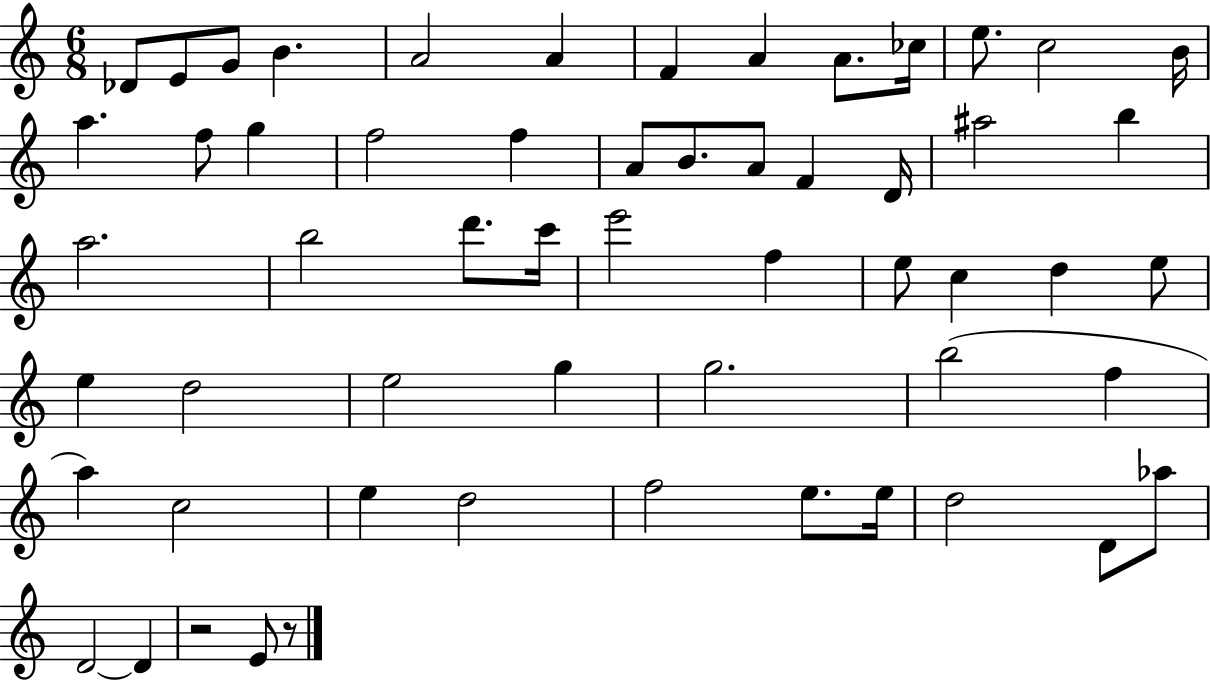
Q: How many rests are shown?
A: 2